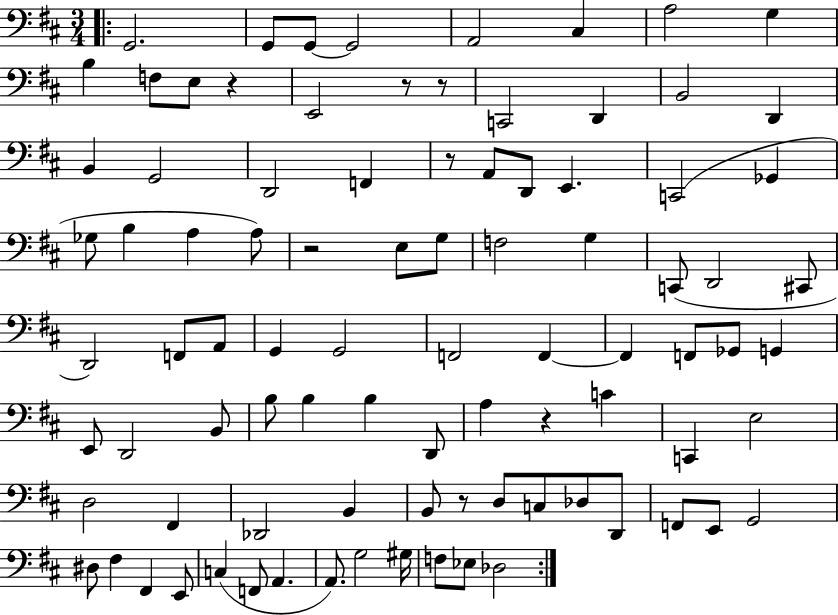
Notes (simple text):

G2/h. G2/e G2/e G2/h A2/h C#3/q A3/h G3/q B3/q F3/e E3/e R/q E2/h R/e R/e C2/h D2/q B2/h D2/q B2/q G2/h D2/h F2/q R/e A2/e D2/e E2/q. C2/h Gb2/q Gb3/e B3/q A3/q A3/e R/h E3/e G3/e F3/h G3/q C2/e D2/h C#2/e D2/h F2/e A2/e G2/q G2/h F2/h F2/q F2/q F2/e Gb2/e G2/q E2/e D2/h B2/e B3/e B3/q B3/q D2/e A3/q R/q C4/q C2/q E3/h D3/h F#2/q Db2/h B2/q B2/e R/e D3/e C3/e Db3/e D2/e F2/e E2/e G2/h D#3/e F#3/q F#2/q E2/e C3/q F2/e A2/q. A2/e. G3/h G#3/s F3/e Eb3/e Db3/h